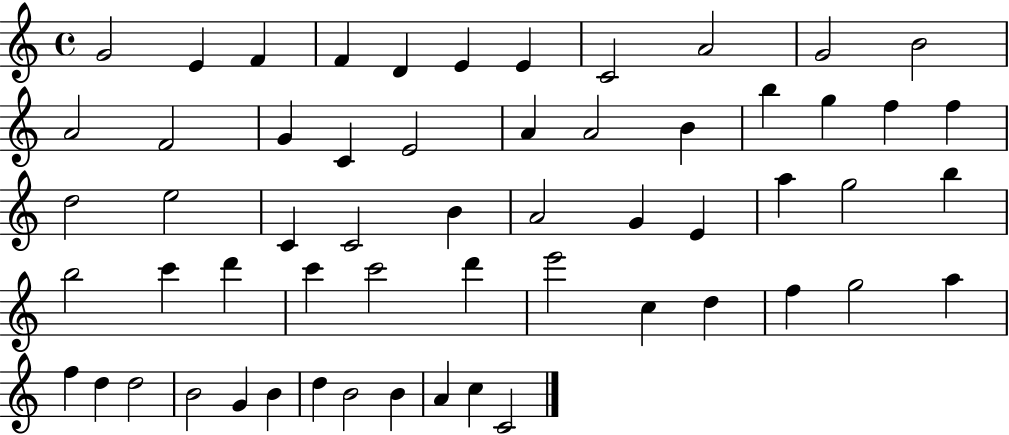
{
  \clef treble
  \time 4/4
  \defaultTimeSignature
  \key c \major
  g'2 e'4 f'4 | f'4 d'4 e'4 e'4 | c'2 a'2 | g'2 b'2 | \break a'2 f'2 | g'4 c'4 e'2 | a'4 a'2 b'4 | b''4 g''4 f''4 f''4 | \break d''2 e''2 | c'4 c'2 b'4 | a'2 g'4 e'4 | a''4 g''2 b''4 | \break b''2 c'''4 d'''4 | c'''4 c'''2 d'''4 | e'''2 c''4 d''4 | f''4 g''2 a''4 | \break f''4 d''4 d''2 | b'2 g'4 b'4 | d''4 b'2 b'4 | a'4 c''4 c'2 | \break \bar "|."
}